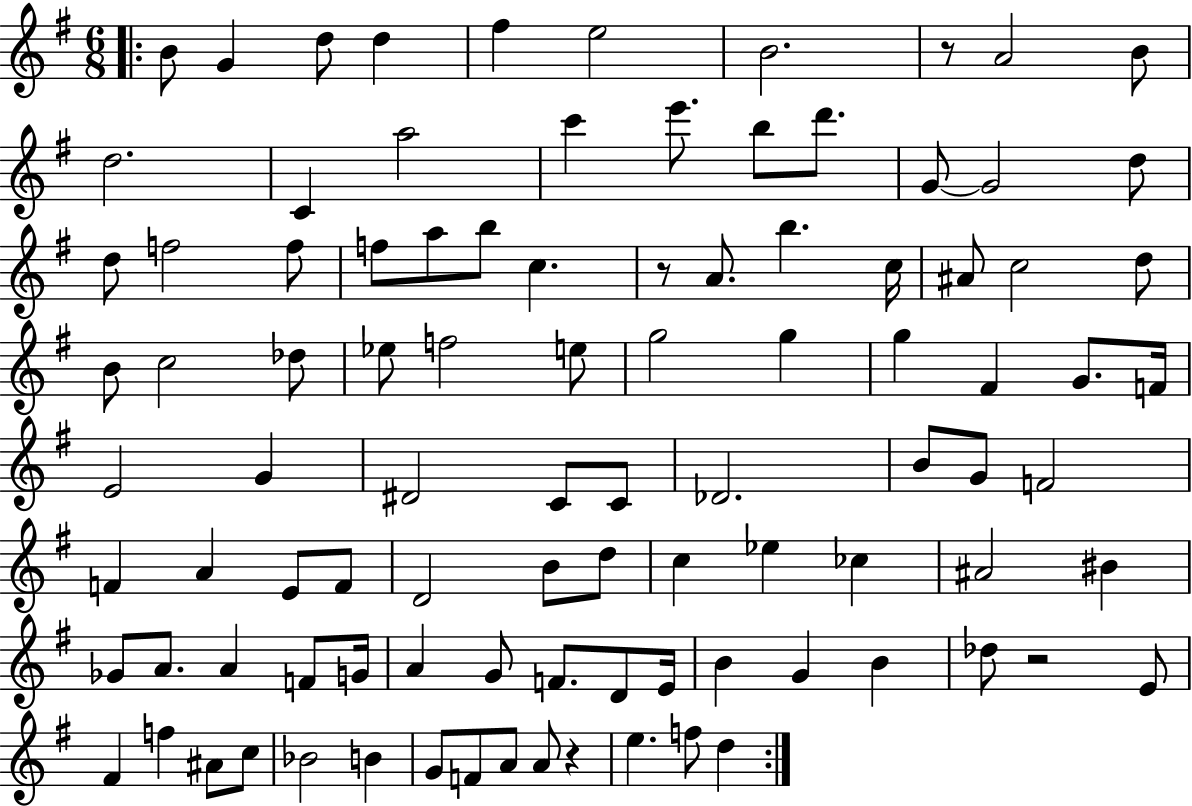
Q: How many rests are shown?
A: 4